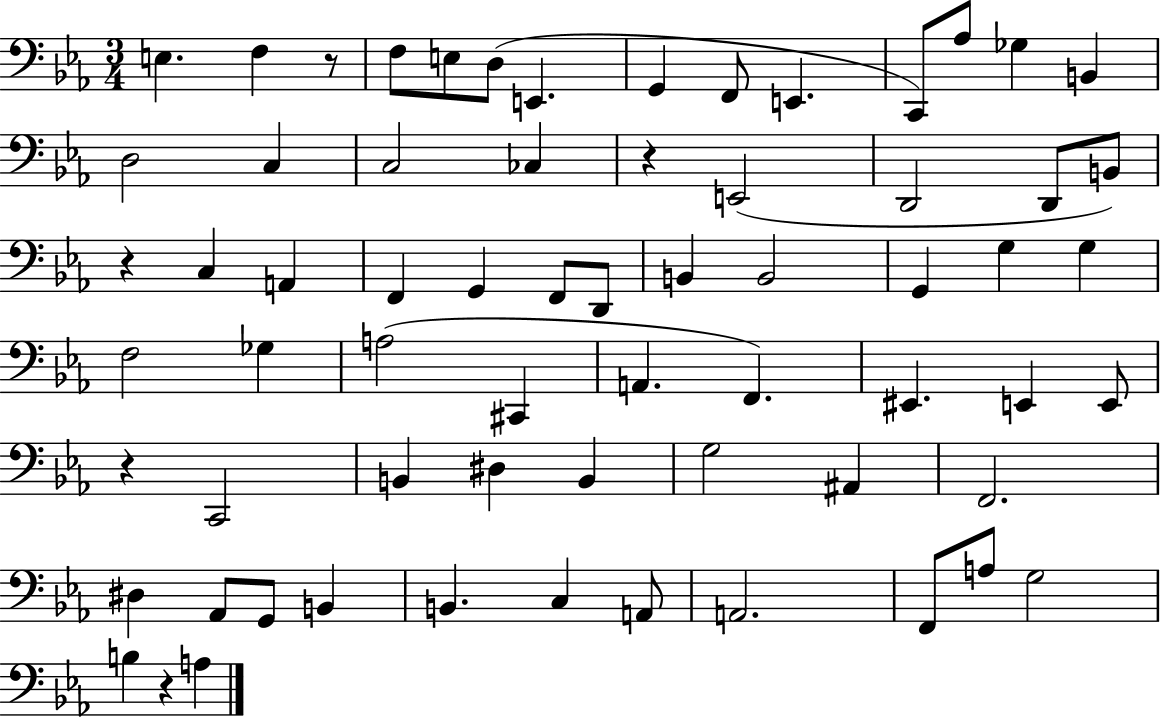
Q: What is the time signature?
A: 3/4